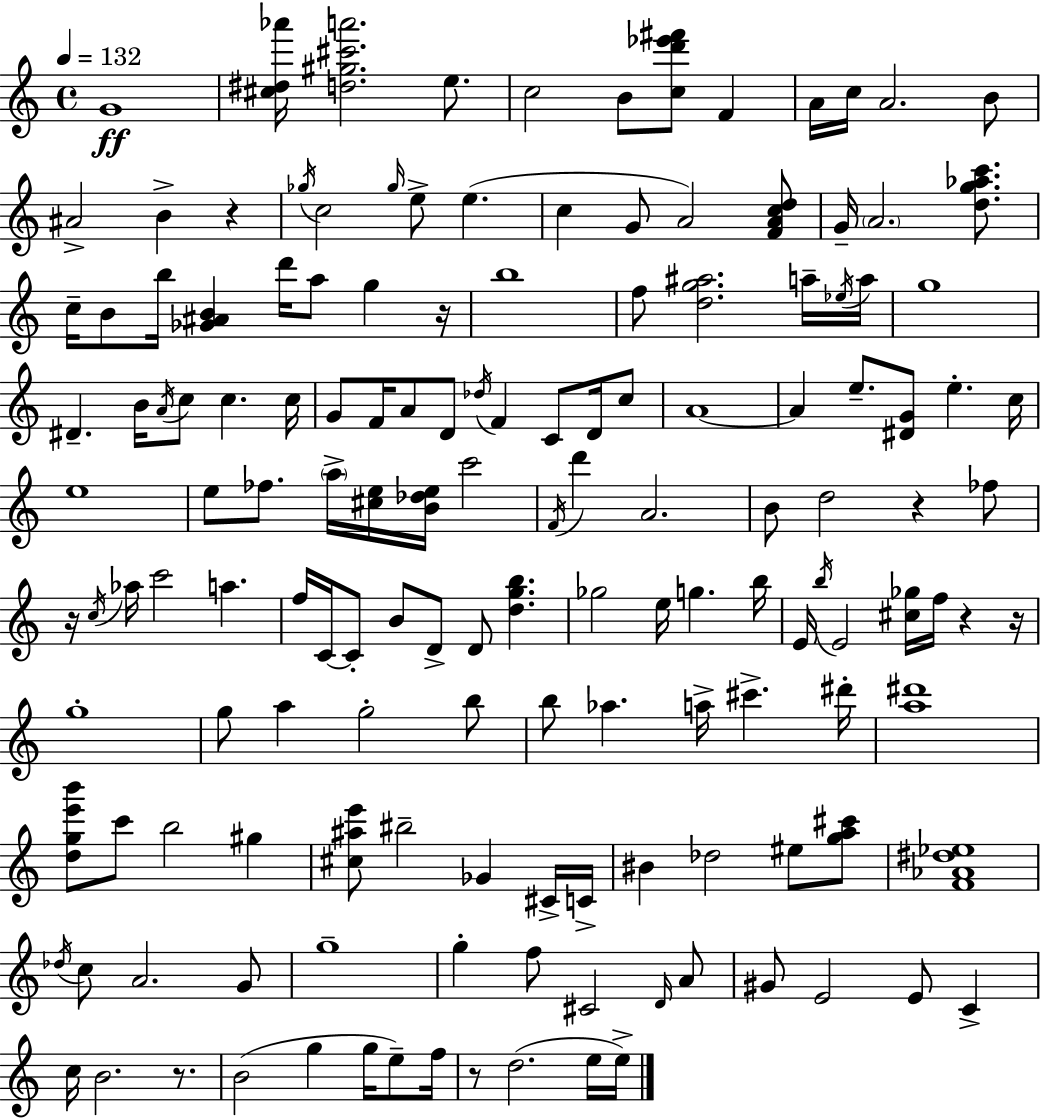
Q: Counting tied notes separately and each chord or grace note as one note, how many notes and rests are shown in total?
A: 151